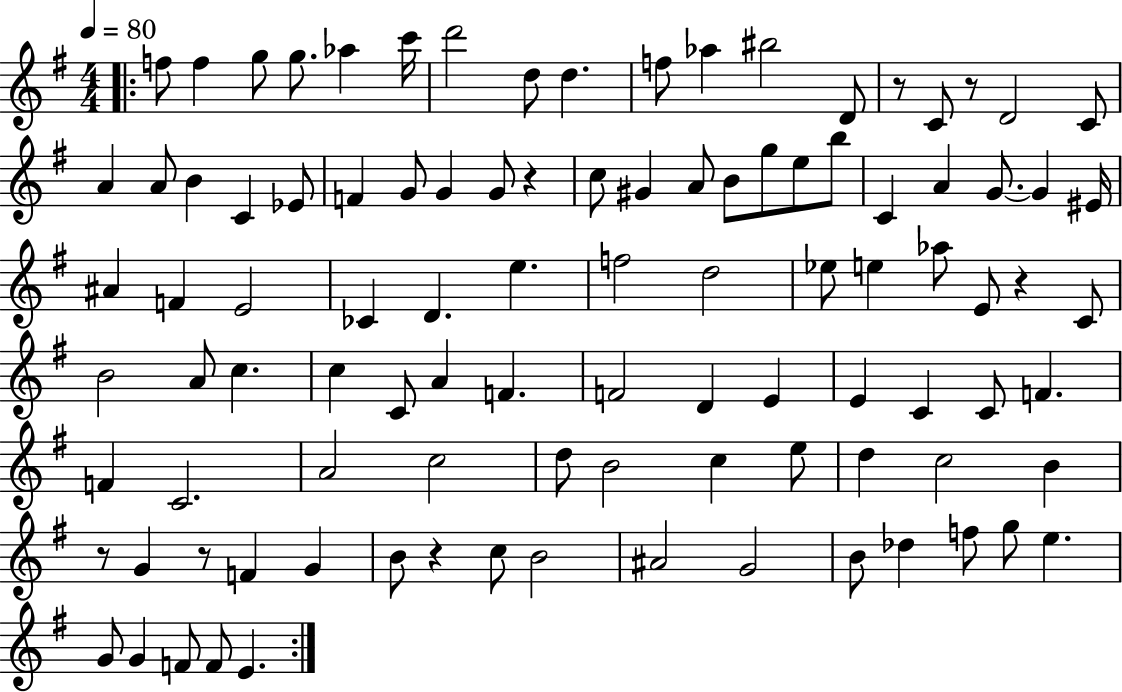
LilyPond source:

{
  \clef treble
  \numericTimeSignature
  \time 4/4
  \key g \major
  \tempo 4 = 80
  \repeat volta 2 { \bar ".|:" f''8 f''4 g''8 g''8. aes''4 c'''16 | d'''2 d''8 d''4. | f''8 aes''4 bis''2 d'8 | r8 c'8 r8 d'2 c'8 | \break a'4 a'8 b'4 c'4 ees'8 | f'4 g'8 g'4 g'8 r4 | c''8 gis'4 a'8 b'8 g''8 e''8 b''8 | c'4 a'4 g'8.~ g'4 eis'16 | \break ais'4 f'4 e'2 | ces'4 d'4. e''4. | f''2 d''2 | ees''8 e''4 aes''8 e'8 r4 c'8 | \break b'2 a'8 c''4. | c''4 c'8 a'4 f'4. | f'2 d'4 e'4 | e'4 c'4 c'8 f'4. | \break f'4 c'2. | a'2 c''2 | d''8 b'2 c''4 e''8 | d''4 c''2 b'4 | \break r8 g'4 r8 f'4 g'4 | b'8 r4 c''8 b'2 | ais'2 g'2 | b'8 des''4 f''8 g''8 e''4. | \break g'8 g'4 f'8 f'8 e'4. | }
}